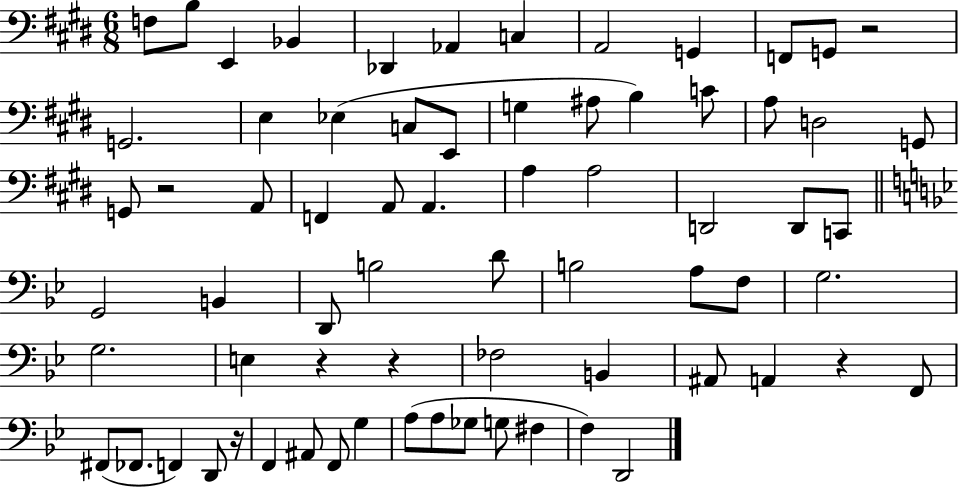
X:1
T:
M:6/8
L:1/8
K:E clef=bass
=F, B, E,,2 _B,,2 | _D,,2 _A,,2 =C,2 | A,,4 =G,,2 | =F,, =G,, z4 |
=G,,6 | E,2 (_E,2 =C, =E,, | =G,2 ^A, B,2) =C | A, =D,4 =G,, |
=G,, z4 A,, | =F,,2 A,, A,,3 | A,2 A,4 | =D,,4 =D,, =C,, ||
K:Bb clef=bass
G,,4 =B,,2 | D,, =B,4 D | =B,4 A, F, | G,6 |
G,6 | =E,2 z2 z2 | _F,4 =B,,2 | ^A,, =A,,2 z2 F,, |
(^F,, _F,,3/2 =F,,2) D,, z/2 | F,,2 ^A,, F,, G,2 | (A, A, _G, =G, ^F,2 | F,2) D,,4 |]